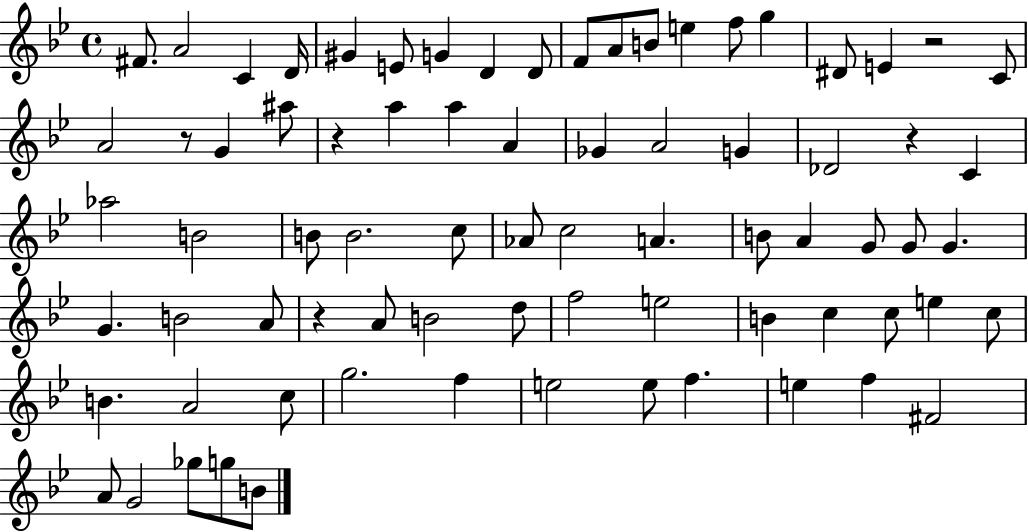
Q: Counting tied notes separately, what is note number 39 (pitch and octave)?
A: A4